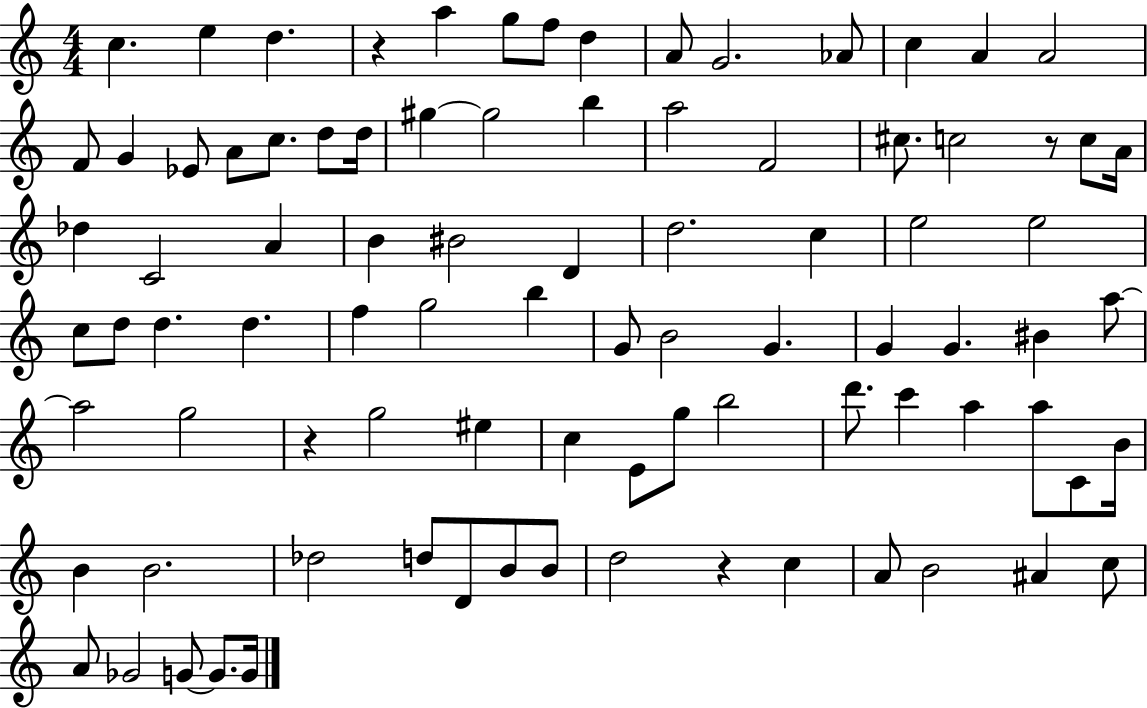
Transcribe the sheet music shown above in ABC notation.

X:1
T:
M:4/4
L:1/8
K:C
c3 e2 d3 | z2 a2 g f d2 | A G6 _A | c2 A2 A4 |
F G2 _E A c3/2 d d/2 | ^g2- ^g4 b2 | a4 F4 | ^c3/2 =c4 z =c A/2 |
_d2 C4 A2 | B2 ^B4 D2 | d6 c2 | e4 e4 |
c d d3 d3 | f2 g4 b2 | G B4 G3 | G2 G3 ^B2 a- |
a4 g4 | z2 g4 ^e2 | c2 E g b4 | d'3/2 c'2 a2 a C B/2 |
B2 B6 | _d4 =d =D B B | d4 z2 c2 | A B4 ^A2 c |
A _G4 =G- =G3/2 =G/2 |]